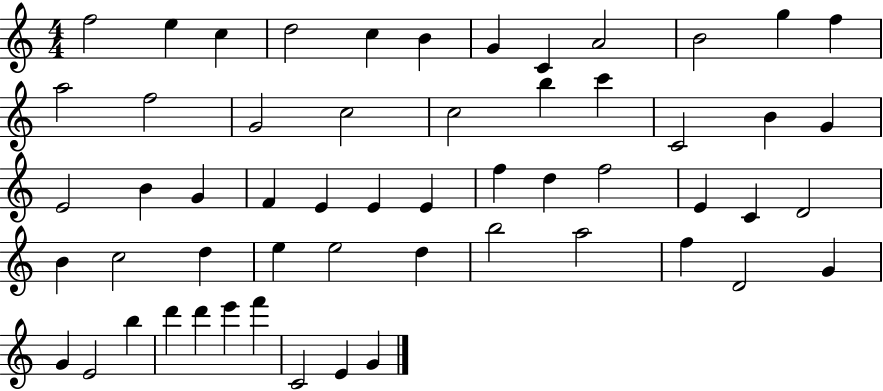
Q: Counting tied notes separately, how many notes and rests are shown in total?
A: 56